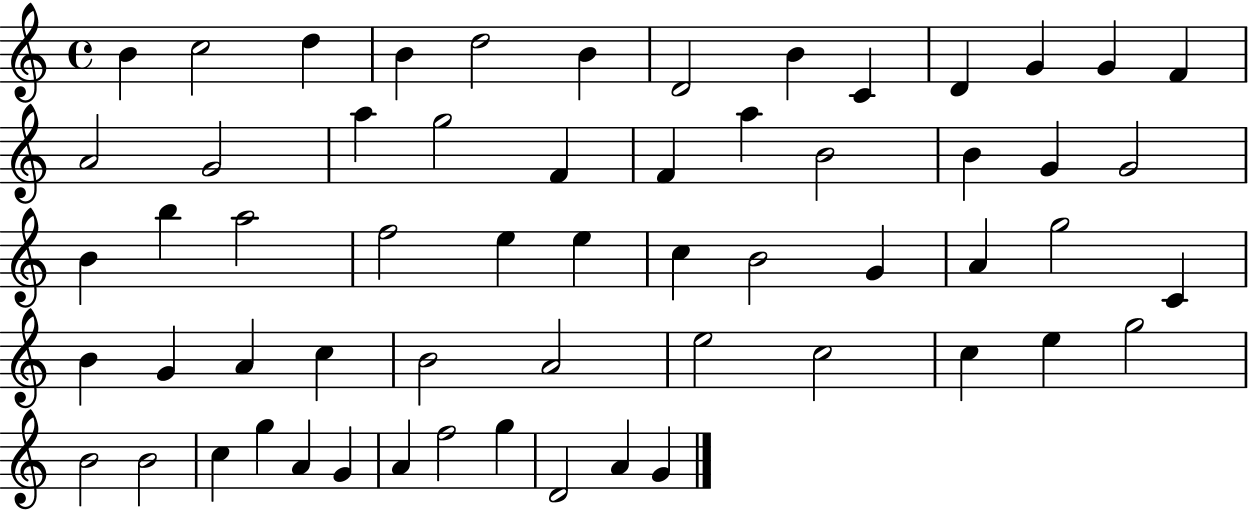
X:1
T:
M:C
L:1/8
K:C
B2 c4 d2 | B2 d4 B2 | D4 B2 C2 | D2 G2 G2 F2 |
A4 G4 | a2 g4 F2 | F2 a2 B4 | B2 G2 G4 |
B2 b2 a4 | f4 e2 e2 | c2 B4 G2 | A2 g4 C2 |
B2 G2 A2 c2 | B4 A4 | e4 c4 | c2 e2 g4 |
B4 B4 | c2 g2 A2 G2 | A2 f4 g2 | D4 A2 G2 |]